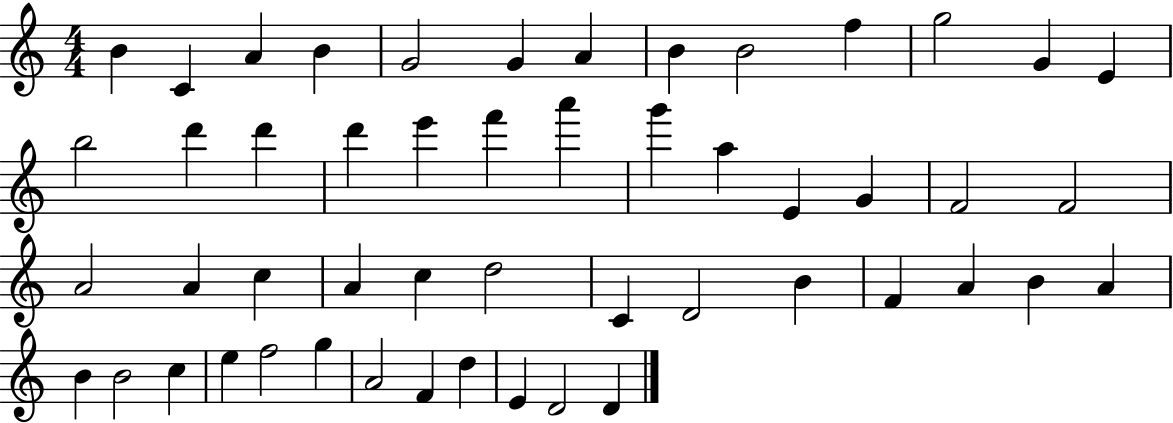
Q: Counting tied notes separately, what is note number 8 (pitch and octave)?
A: B4